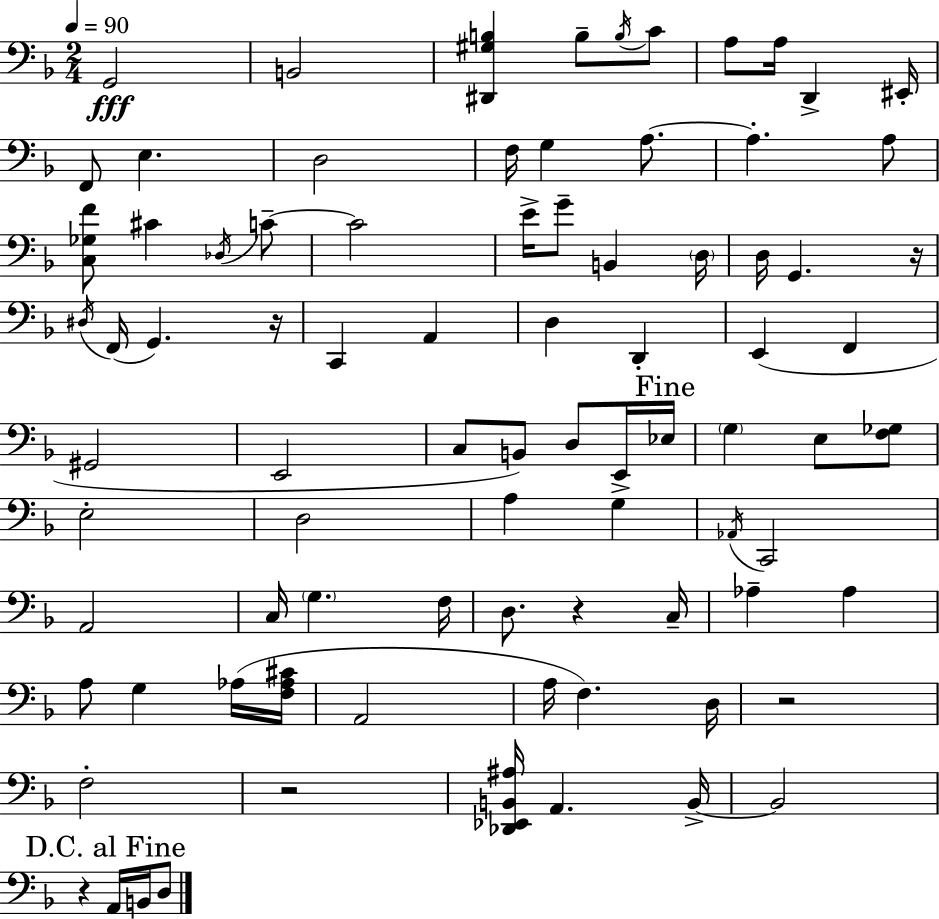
X:1
T:
M:2/4
L:1/8
Q:1/4=90
K:F clef=bass
!fff!G,,4 | =B,,4 | [^D,,^G,=B,]2 !tenuto!=B, {/=B,/2} C | A, A,/2 !accent!D,,2 .^E,,/2 |
F,, E,3 | D,4 | F,/2 G,2 A,3/2- | .A,3 A, |
[C,_G,F] ^C2 {/_D,/2} !tenuto!=C- | C4 | !accent!E/2 !tenuto!G =B,,2 D,/2 | D,/2 G,,3 z/2 |
{/^D,/2} (F,,/2 G,,3) z/2 | C,,2 A,,2 | D,2 .D,,2 | (E,,2 F,,2 |
^G,,4 | E,,4 | C, =B,,) D, !accent!E,,/2 _E,/2 "^Fine"| G,2 E, [F,_G,] |
.E,4 | D,4 | A,2 G,2 | {/_A,,/2} C,,4 |
A,,4 | C,/2 G,3 F,/2 | D,3/2 z2 !tenuto!C,/2 | !tenuto!_A,2 _A,2 |
A, G,2 (_A,/2 [F,_A,^C]/2 | A,,4 | A,/2 F,3) D,/2 | z4 |
.F,4 | z4 | [_D,,_E,,=B,,^A,]/2 =A,,3 !accent!=B,,/2- | =B,,4 |
z2 A,,/2 =B,,/2 D, "^D.C. al Fine"|]